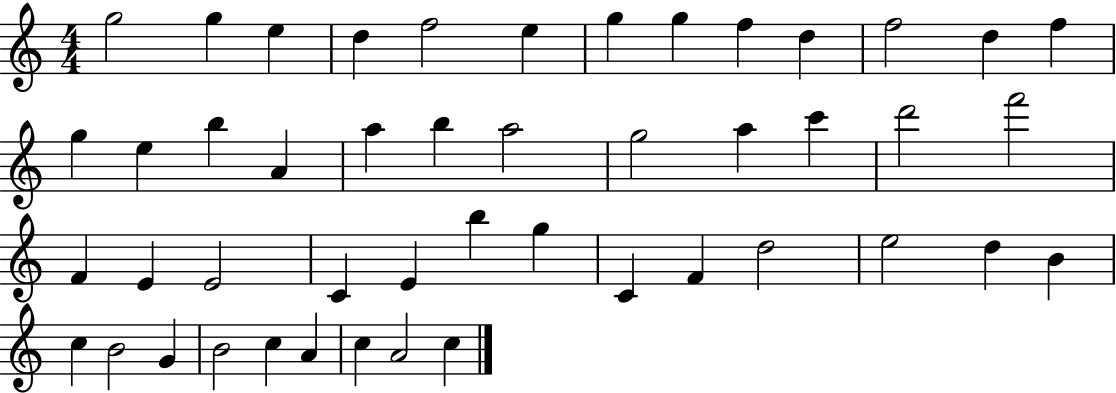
{
  \clef treble
  \numericTimeSignature
  \time 4/4
  \key c \major
  g''2 g''4 e''4 | d''4 f''2 e''4 | g''4 g''4 f''4 d''4 | f''2 d''4 f''4 | \break g''4 e''4 b''4 a'4 | a''4 b''4 a''2 | g''2 a''4 c'''4 | d'''2 f'''2 | \break f'4 e'4 e'2 | c'4 e'4 b''4 g''4 | c'4 f'4 d''2 | e''2 d''4 b'4 | \break c''4 b'2 g'4 | b'2 c''4 a'4 | c''4 a'2 c''4 | \bar "|."
}